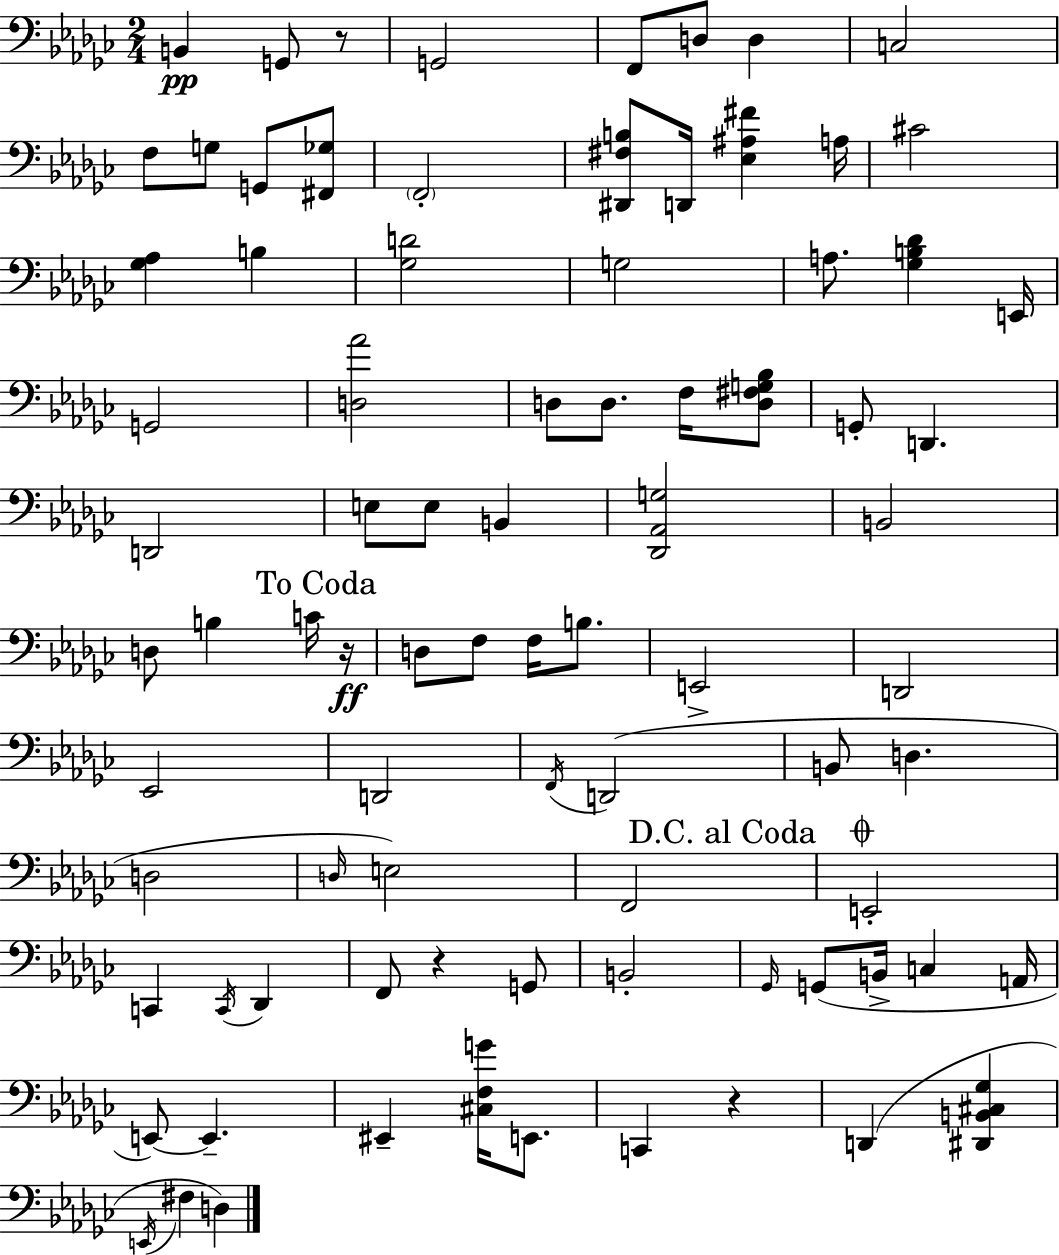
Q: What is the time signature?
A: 2/4